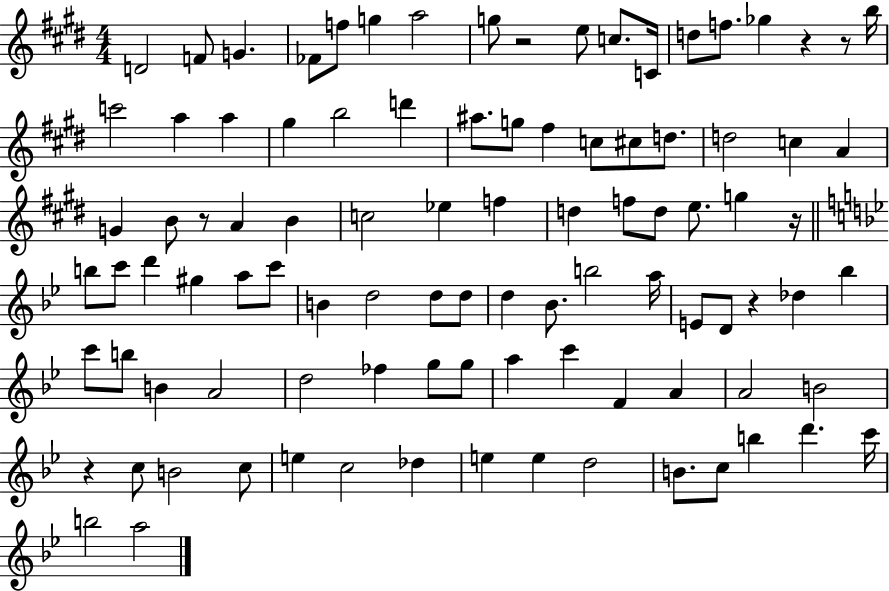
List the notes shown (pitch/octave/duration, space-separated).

D4/h F4/e G4/q. Fb4/e F5/e G5/q A5/h G5/e R/h E5/e C5/e. C4/s D5/e F5/e. Gb5/q R/q R/e B5/s C6/h A5/q A5/q G#5/q B5/h D6/q A#5/e. G5/e F#5/q C5/e C#5/e D5/e. D5/h C5/q A4/q G4/q B4/e R/e A4/q B4/q C5/h Eb5/q F5/q D5/q F5/e D5/e E5/e. G5/q R/s B5/e C6/e D6/q G#5/q A5/e C6/e B4/q D5/h D5/e D5/e D5/q Bb4/e. B5/h A5/s E4/e D4/e R/q Db5/q Bb5/q C6/e B5/e B4/q A4/h D5/h Fb5/q G5/e G5/e A5/q C6/q F4/q A4/q A4/h B4/h R/q C5/e B4/h C5/e E5/q C5/h Db5/q E5/q E5/q D5/h B4/e. C5/e B5/q D6/q. C6/s B5/h A5/h